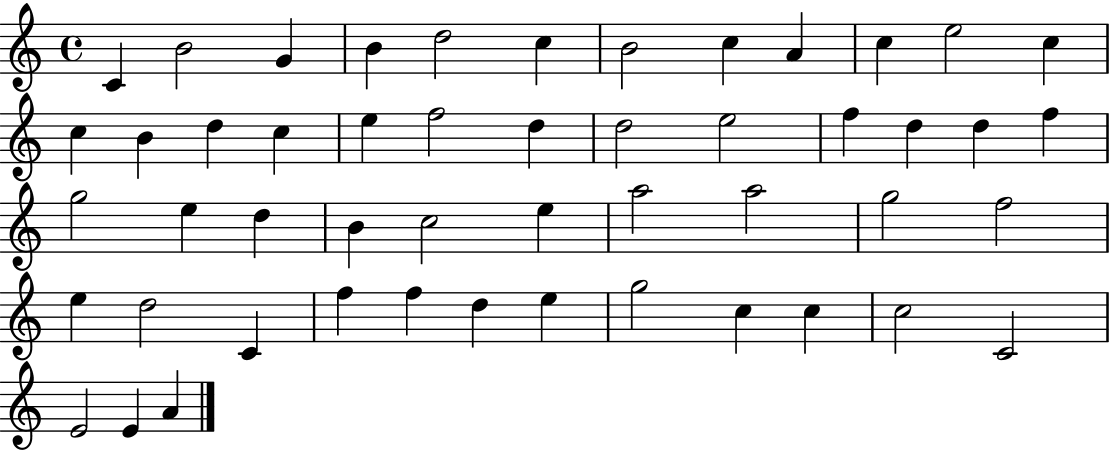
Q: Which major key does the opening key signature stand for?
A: C major